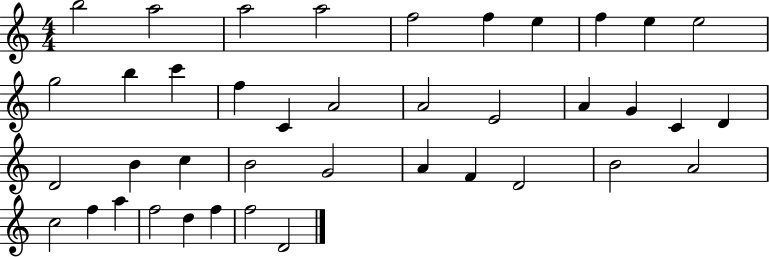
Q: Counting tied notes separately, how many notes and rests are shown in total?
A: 40